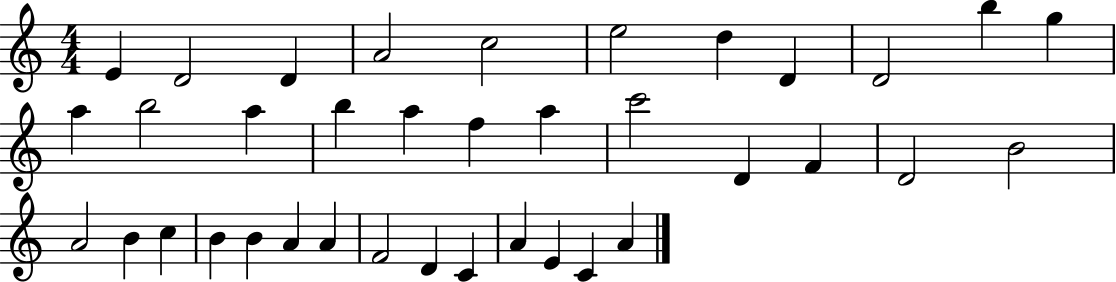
E4/q D4/h D4/q A4/h C5/h E5/h D5/q D4/q D4/h B5/q G5/q A5/q B5/h A5/q B5/q A5/q F5/q A5/q C6/h D4/q F4/q D4/h B4/h A4/h B4/q C5/q B4/q B4/q A4/q A4/q F4/h D4/q C4/q A4/q E4/q C4/q A4/q